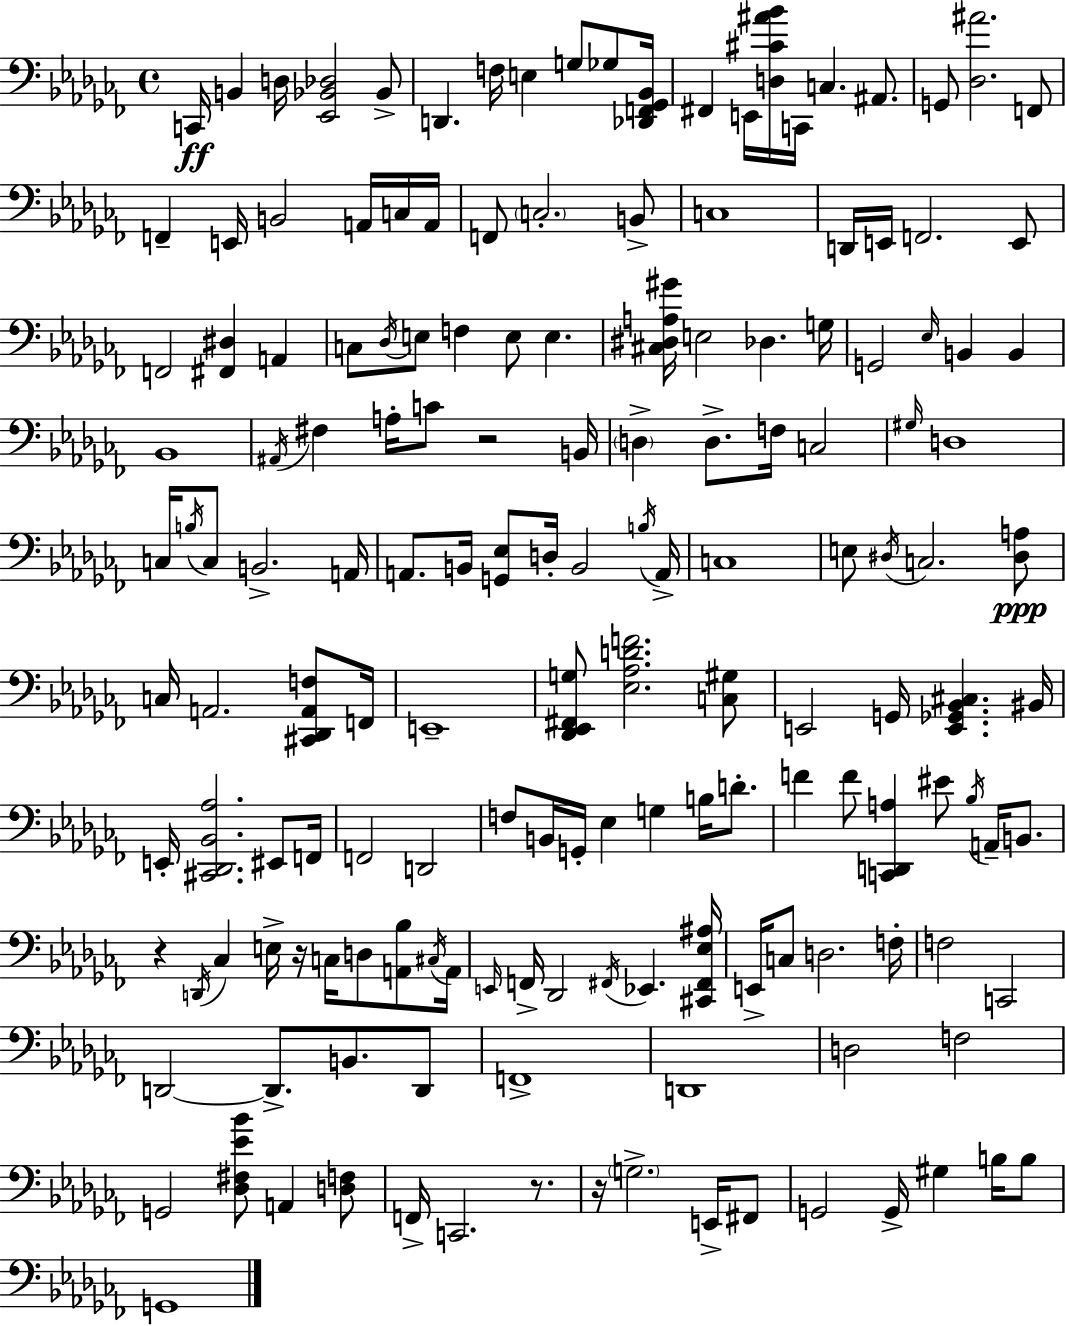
C2/s B2/q D3/s [Eb2,Bb2,Db3]/h Bb2/e D2/q. F3/s E3/q G3/e Gb3/e [Db2,F2,Gb2,Bb2]/s F#2/q E2/s [D3,C#4,A#4,Bb4]/s C2/s C3/q. A#2/e. G2/e [Db3,A#4]/h. F2/e F2/q E2/s B2/h A2/s C3/s A2/s F2/e C3/h. B2/e C3/w D2/s E2/s F2/h. E2/e F2/h [F#2,D#3]/q A2/q C3/e {Db3/s} E3/e F3/q E3/e E3/q. [C#3,D#3,A3,G#4]/s E3/h Db3/q. G3/s G2/h {Eb3/s} B2/q B2/q Bb2/w {A#2/s} F#3/q A3/s C4/e R/h B2/s D3/q D3/e. F3/s C3/h {G#3/s} D3/w C3/s {B3/s} C3/e B2/h. A2/s A2/e. B2/s [G2,Eb3]/e D3/s B2/h {B3/s} A2/s C3/w E3/e {D#3/s} C3/h. [D#3,A3]/e C3/s A2/h. [C#2,Db2,A2,F3]/e F2/s E2/w [Db2,Eb2,F#2,G3]/e [Eb3,Ab3,D4,F4]/h. [C3,G#3]/e E2/h G2/s [E2,Gb2,Bb2,C#3]/q. B#2/s E2/s [C#2,Db2,Bb2,Ab3]/h. E#2/e F2/s F2/h D2/h F3/e B2/s G2/s Eb3/q G3/q B3/s D4/e. F4/q F4/e [C2,D2,A3]/q E#4/e {Bb3/s} A2/s B2/e. R/q {D2/s} Cb3/q E3/s R/s C3/s D3/e [A2,Bb3]/e {C#3/s} A2/s {E2/s} F2/s Db2/h {F#2/s} Eb2/q. [C#2,F#2,Eb3,A#3]/s E2/s C3/e D3/h. F3/s F3/h C2/h D2/h D2/e. B2/e. D2/e F2/w D2/w D3/h F3/h G2/h [Db3,F#3,Eb4,Bb4]/e A2/q [D3,F3]/e F2/s C2/h. R/e. R/s G3/h. E2/s F#2/e G2/h G2/s G#3/q B3/s B3/e G2/w